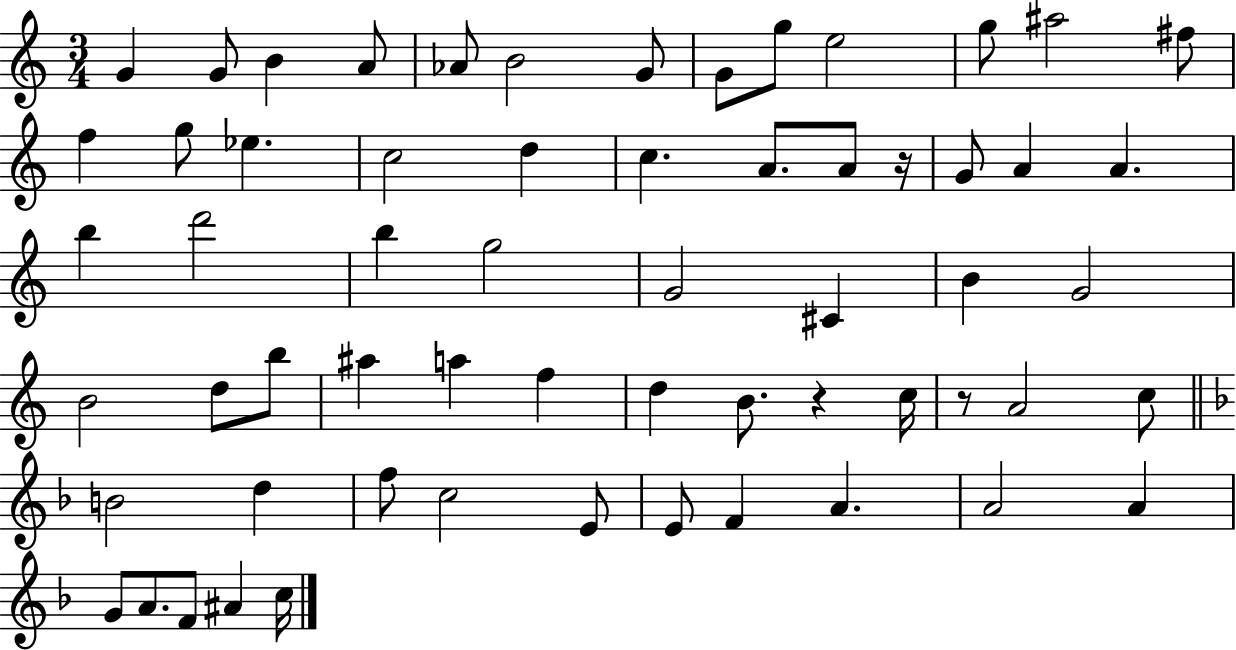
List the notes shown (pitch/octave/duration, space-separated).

G4/q G4/e B4/q A4/e Ab4/e B4/h G4/e G4/e G5/e E5/h G5/e A#5/h F#5/e F5/q G5/e Eb5/q. C5/h D5/q C5/q. A4/e. A4/e R/s G4/e A4/q A4/q. B5/q D6/h B5/q G5/h G4/h C#4/q B4/q G4/h B4/h D5/e B5/e A#5/q A5/q F5/q D5/q B4/e. R/q C5/s R/e A4/h C5/e B4/h D5/q F5/e C5/h E4/e E4/e F4/q A4/q. A4/h A4/q G4/e A4/e. F4/e A#4/q C5/s